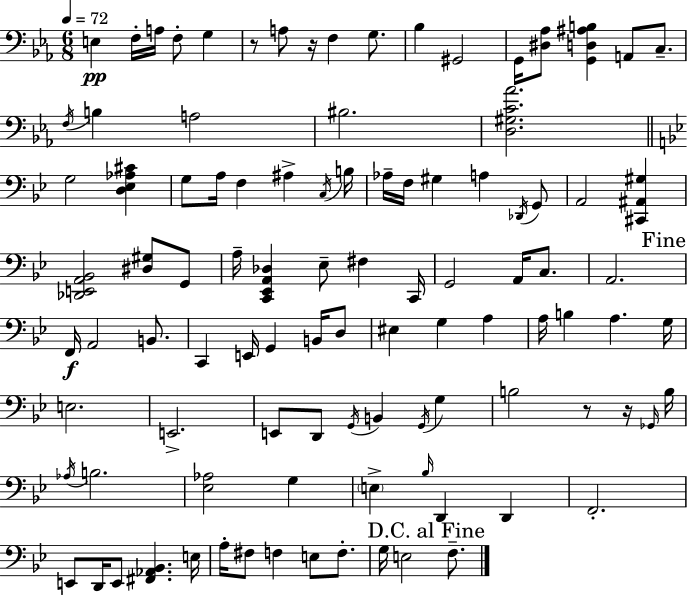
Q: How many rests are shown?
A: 4